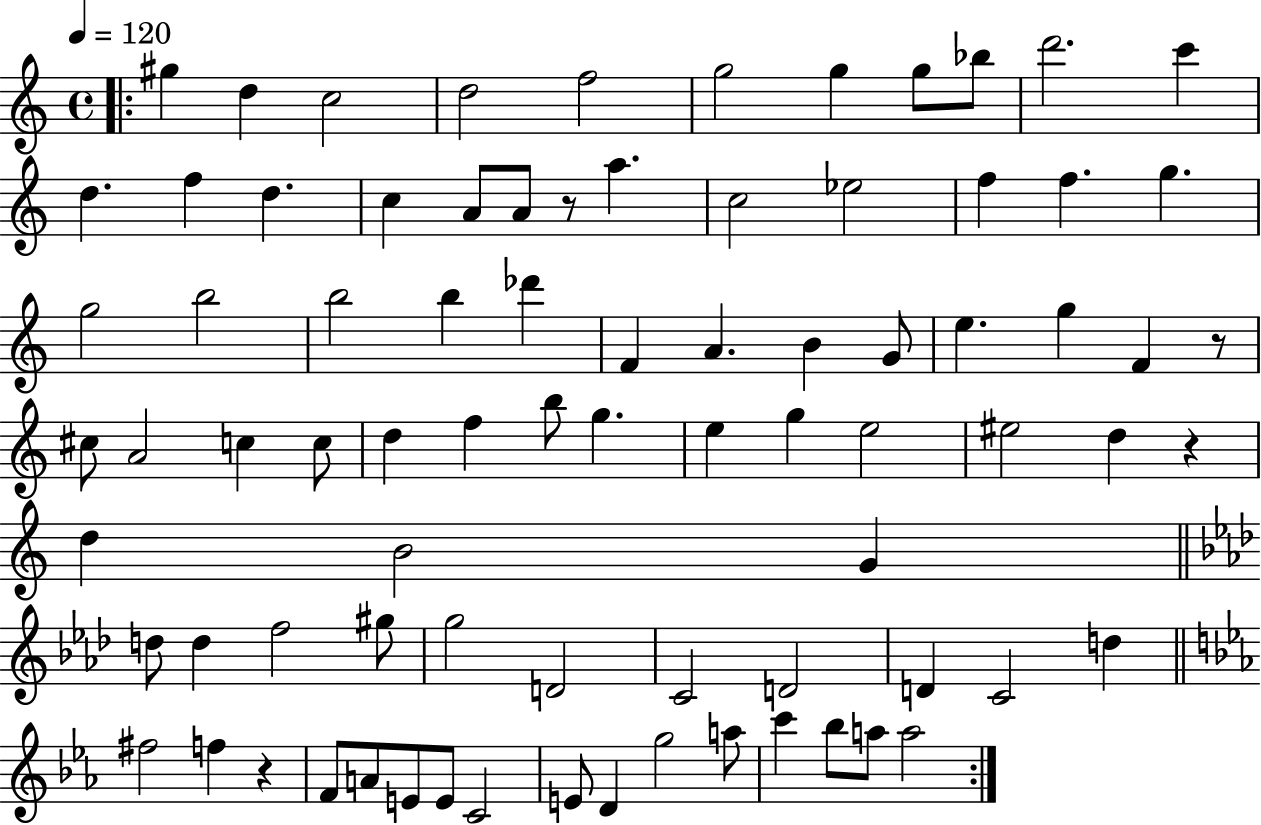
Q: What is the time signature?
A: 4/4